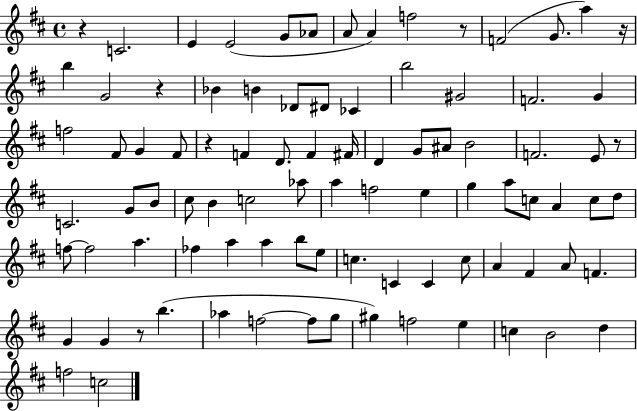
X:1
T:
M:C
L:1/8
K:D
z2 =C6 | E2 (E4 G _A | A A2) =f4 z | (=F4 G3/2 a2) z/2 |
b2 G4 z2 | _B2 =B2 _D ^D _C2 | b4 ^G4 | =F6 G2 |
=f4 ^F G2 ^F | z2 =F2 D3/2 =F2 ^F/2 | D2 G ^A B4 | =F6 E z |
=C6 G B | c B2 =c4 _a | a2 =f4 e2 | g2 a =c A2 =c d |
=f- =f4 a3 | _f2 a2 a2 b e | =c3 =C2 =C2 =c | A2 F2 A =F3 |
G2 G2 z (b3 | _a2 =f4- =f g | ^g2) =f4 e2 | =c2 B4 d2 |
=f4 =c4 |]